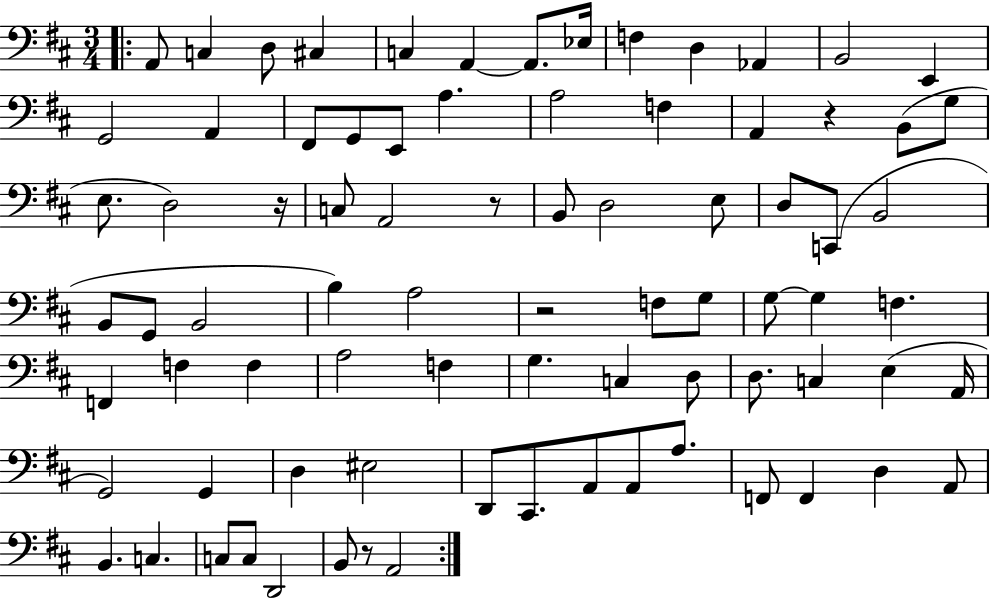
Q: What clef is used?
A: bass